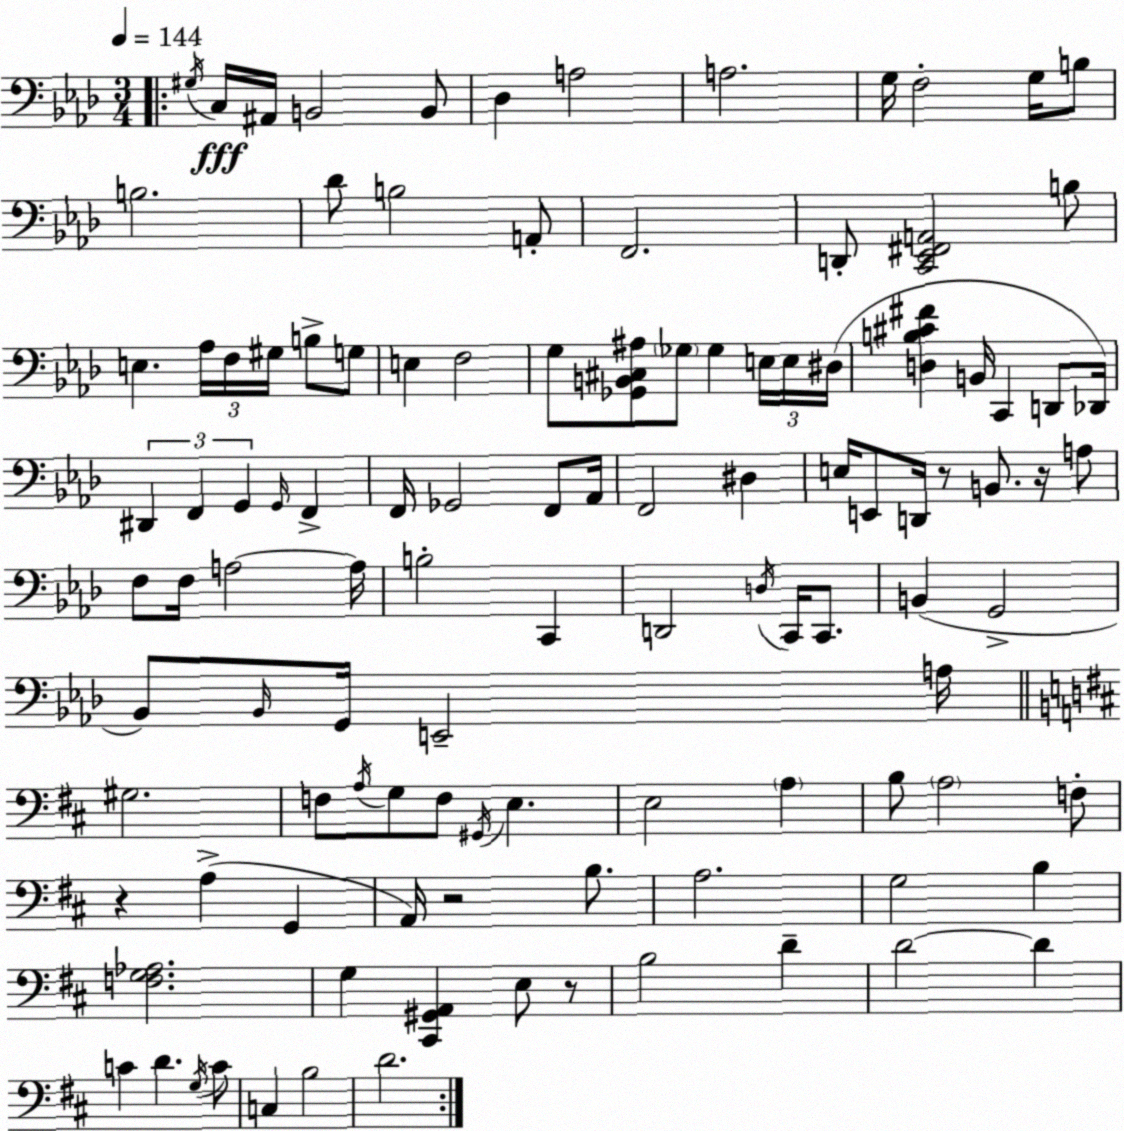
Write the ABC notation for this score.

X:1
T:
M:3/4
L:1/8
Q:1/4=144
K:Ab clef=bass
|: {/^G,/2} !fff!C,/2 ^A,,/2 =B,,4 =B,, | D,2 =A,4 | =A,6 | G,/2 .F,4 G,/2 =B, |
=B,6 | D =B,4 .=A,, | F,,6 | .=D,, [C,,E,,^F,,=A,,]4 =B, |
=E,3 (3A,/2 F,/2 ^G,/2 !accent!=B, =G, | =E,2 F,4 | G, [_G,,=B,,^C,^A,] _G, _G,2 (3=E,/2 =E,/2 (^D,/2 | [=D,=B,^C^F]2 =B,,/2 =C,,2 =D,, _D,,/2) |
(3^D,,2 F,,2 G,,2 {G,,/2} !accent!F,,2 | F,,/2 _G,,4 F,, A,,/2 | F,,4 ^D,2 | =E,/2 =E,, =D,,/2 z =B,,3/2 z/2 =A, |
F, F,/2 =A,4- =A,/2 | .=B,4 C,,2 | =D,,4 {/=D,/2} C,,/2 C,,3/2 | (=B,,2 !accent!G,,4 |
B,,) {B,,/2} G,,/2 !tenuto!=E,,4 =A,/2 ||
K:D clef=bass
^G,6 | =F, {/A,/2} G, =F, {/^G,,/2} E,3 | E,4 A,2 | B, A,4 .=F, |
z2 (!accent!A,2 G,,2 | A,,/2) z4 B,3/2 | A,6 | G,4 B,2 |
[=F,G,_A,]6 | G,2 [C,,^G,,A,,]2 E, z | B,4 !tenuto!D2 | D4- D2 |
=C2 D3 {/G,/2} =C | =C,2 B,4 | D6 :|